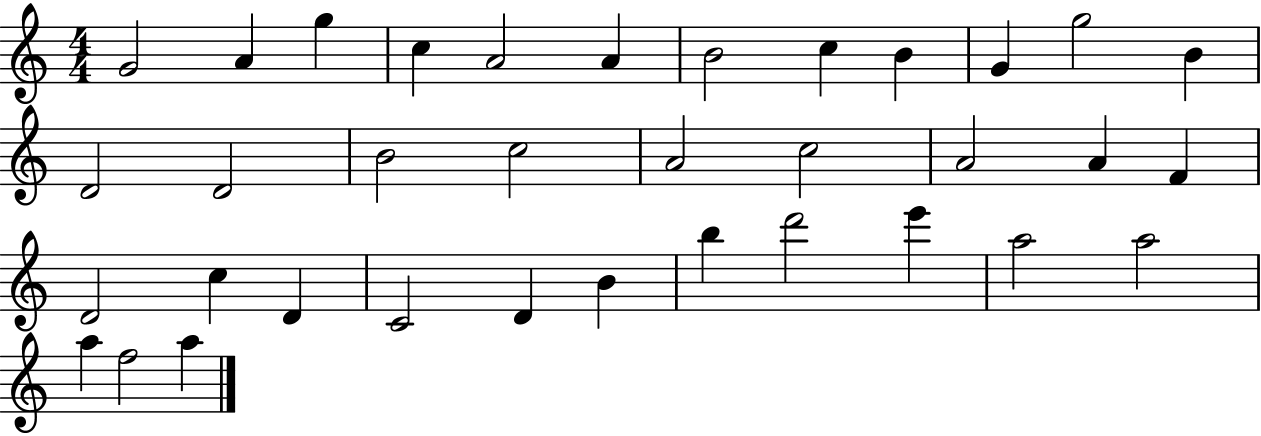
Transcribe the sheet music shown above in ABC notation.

X:1
T:
M:4/4
L:1/8
K:C
G4 A2 g2 | c2 A4 A2 | B4 c2 B2 | G2 g4 B2 |
D4 D4 | B4 c4 | A4 c4 | A4 A2 F2 |
D4 c2 D2 | C4 D2 B2 | b2 d'4 e'2 | a4 a4 |
a2 f4 a2 |]